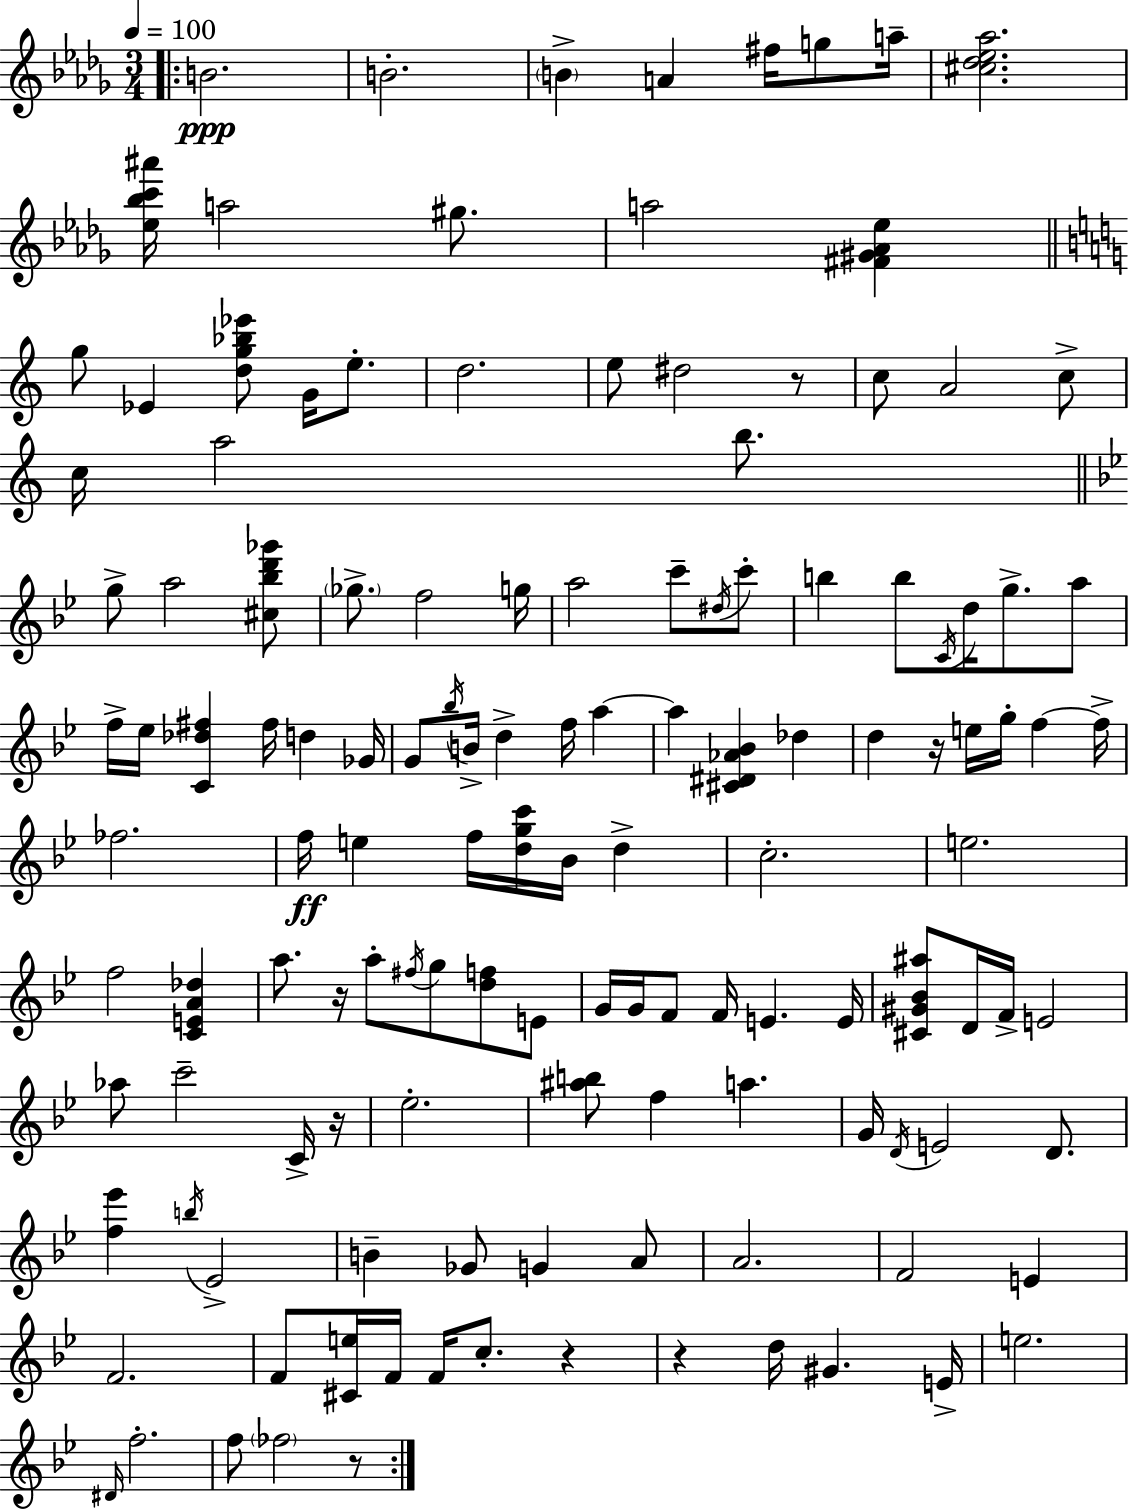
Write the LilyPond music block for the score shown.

{
  \clef treble
  \numericTimeSignature
  \time 3/4
  \key bes \minor
  \tempo 4 = 100
  \repeat volta 2 { \bar ".|:" b'2.\ppp | b'2.-. | \parenthesize b'4-> a'4 fis''16 g''8 a''16-- | <cis'' des'' ees'' aes''>2. | \break <ees'' bes'' c''' ais'''>16 a''2 gis''8. | a''2 <fis' gis' aes' ees''>4 | \bar "||" \break \key c \major g''8 ees'4 <d'' g'' bes'' ees'''>8 g'16 e''8.-. | d''2. | e''8 dis''2 r8 | c''8 a'2 c''8-> | \break c''16 a''2 b''8. | \bar "||" \break \key bes \major g''8-> a''2 <cis'' bes'' d''' ges'''>8 | \parenthesize ges''8.-> f''2 g''16 | a''2 c'''8-- \acciaccatura { dis''16 } c'''8-. | b''4 b''8 \acciaccatura { c'16 } d''16 g''8.-> a''8 | \break f''16-> ees''16 <c' des'' fis''>4 fis''16 d''4 ges'16 | g'8 \acciaccatura { bes''16 } b'16-> d''4-> f''16 a''4~ | a''4 <cis' dis' aes' bes'>4 des''4 | d''4 r16 e''16 g''16-. f''4~ f''16-> | \break fes''2. | f''16\ff e''4 f''16 <d'' g'' c'''>16 bes'16 d''4-> | c''2.-. | e''2. | \break f''2 <c' e' a' des''>4 | a''8. r16 a''8-. \acciaccatura { fis''16 } g''8 <d'' f''>8 e'8 | g'16 g'16 f'8 f'16 e'4. e'16 | <cis' gis' bes' ais''>8 d'16 f'16-> e'2 | \break aes''8 c'''2-- c'16-> r16 | ees''2.-. | <ais'' b''>8 f''4 a''4. | g'16 \acciaccatura { d'16 } e'2 d'8. | \break <f'' ees'''>4 \acciaccatura { b''16 } ees'2-> | b'4-- ges'8 g'4 a'8 | a'2. | f'2 e'4 | \break f'2. | f'8 <cis' e''>16 f'16 f'16 c''8.-. r4 | r4 d''16 gis'4. e'16-> | e''2. | \break \grace { dis'16 } f''2.-. | f''8 \parenthesize fes''2 r8 | }
}